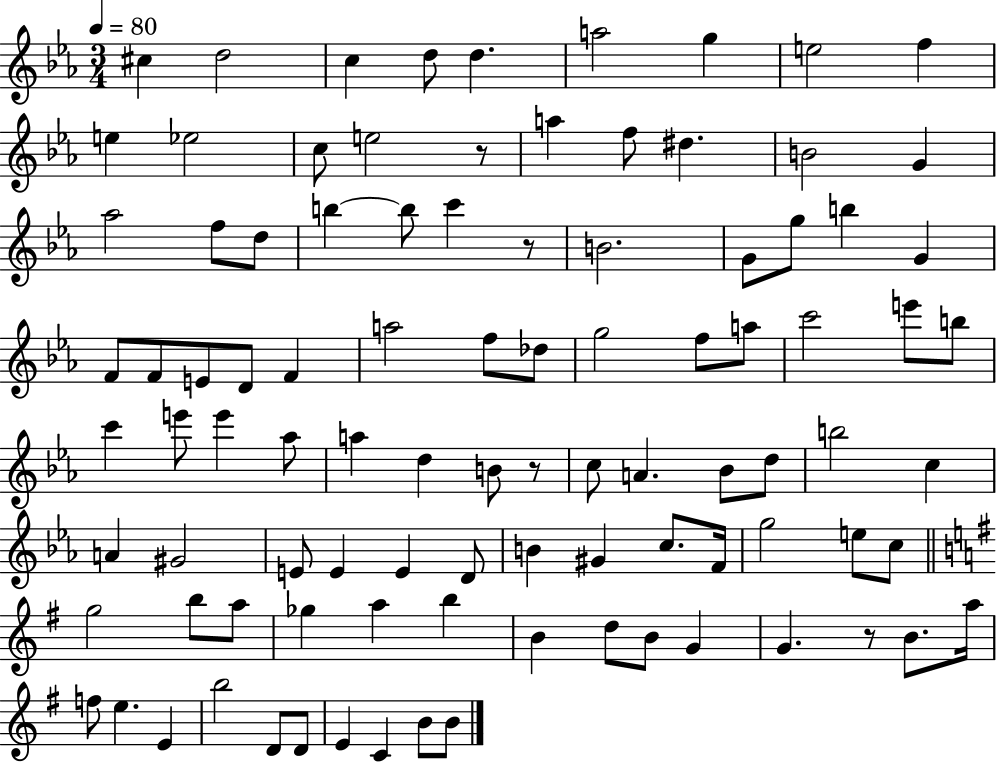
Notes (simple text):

C#5/q D5/h C5/q D5/e D5/q. A5/h G5/q E5/h F5/q E5/q Eb5/h C5/e E5/h R/e A5/q F5/e D#5/q. B4/h G4/q Ab5/h F5/e D5/e B5/q B5/e C6/q R/e B4/h. G4/e G5/e B5/q G4/q F4/e F4/e E4/e D4/e F4/q A5/h F5/e Db5/e G5/h F5/e A5/e C6/h E6/e B5/e C6/q E6/e E6/q Ab5/e A5/q D5/q B4/e R/e C5/e A4/q. Bb4/e D5/e B5/h C5/q A4/q G#4/h E4/e E4/q E4/q D4/e B4/q G#4/q C5/e. F4/s G5/h E5/e C5/e G5/h B5/e A5/e Gb5/q A5/q B5/q B4/q D5/e B4/e G4/q G4/q. R/e B4/e. A5/s F5/e E5/q. E4/q B5/h D4/e D4/e E4/q C4/q B4/e B4/e